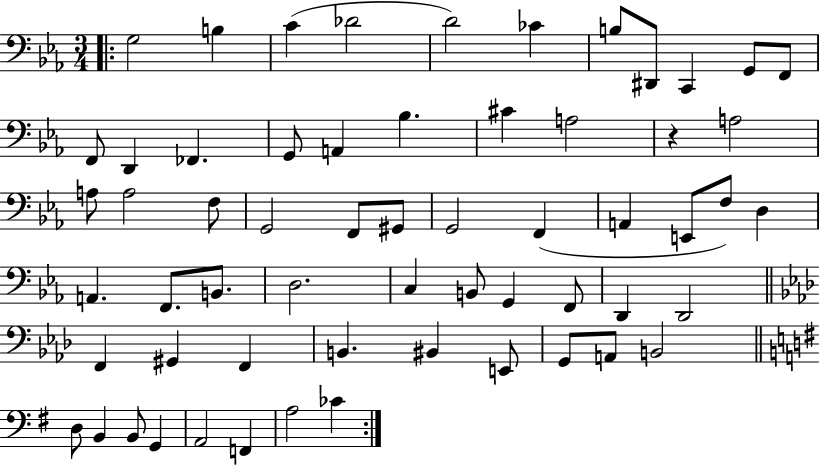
X:1
T:
M:3/4
L:1/8
K:Eb clef=bass
|: G,4 =B,2 | (C2 _D4 | D4) _C2 | =B, ^D,, C,,2 G,, F,, |
F,, D,,2 _F,,3 | G,, =A,,2 B,3 | ^C2 =A,4 | z2 =A,4 |
=A, =A,4 F, | G,,4 F,, ^G,, | G,,4 (F,,2 | =A,,2 =E,, F,) D,2 |
=A,,3 F,,3/2 =B,,3/2 | D,6 | C,2 =B,, G,,2 F,, | D,,2 D,,4 ||
K:Fm clef=bass
F,,2 ^G,,2 F,,2 | =B,,3 ^B,,2 =E,, | G,, =A,, =B,,4 ||
K:Em clef=bass
D, B,,2 B,, G,,2 | A,,4 =F,,2 | A,4 _C2 :|